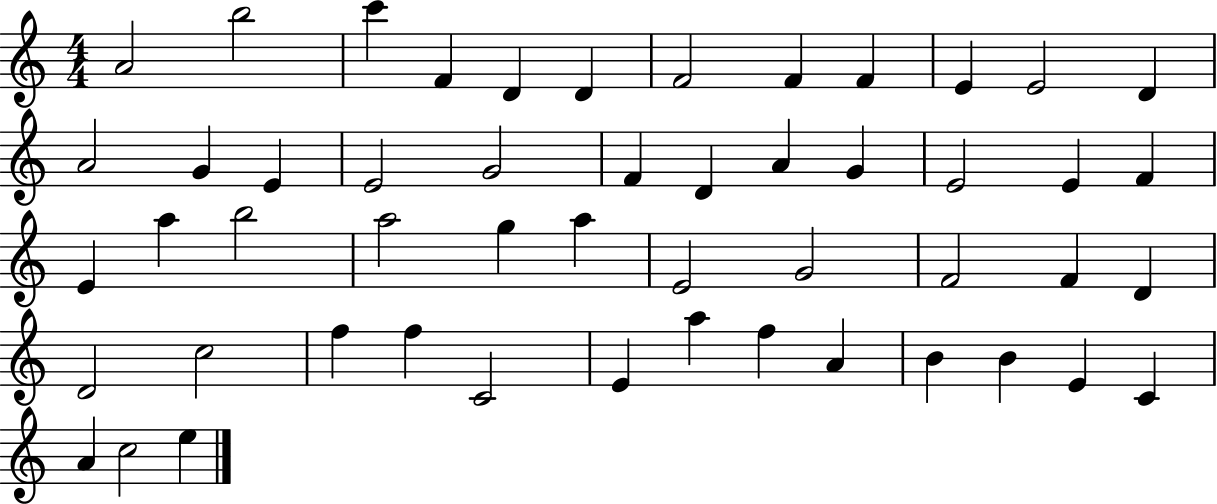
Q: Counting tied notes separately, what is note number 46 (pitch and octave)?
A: B4